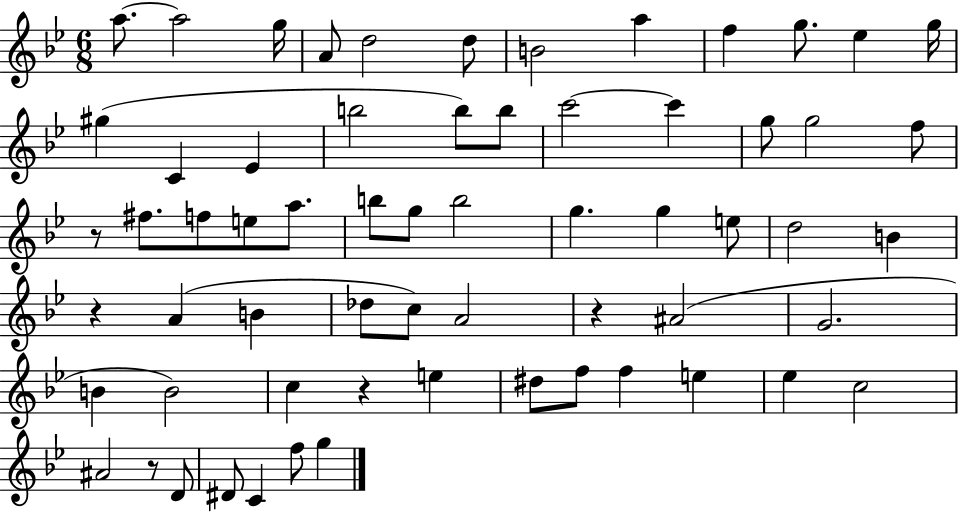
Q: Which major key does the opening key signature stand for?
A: Bb major